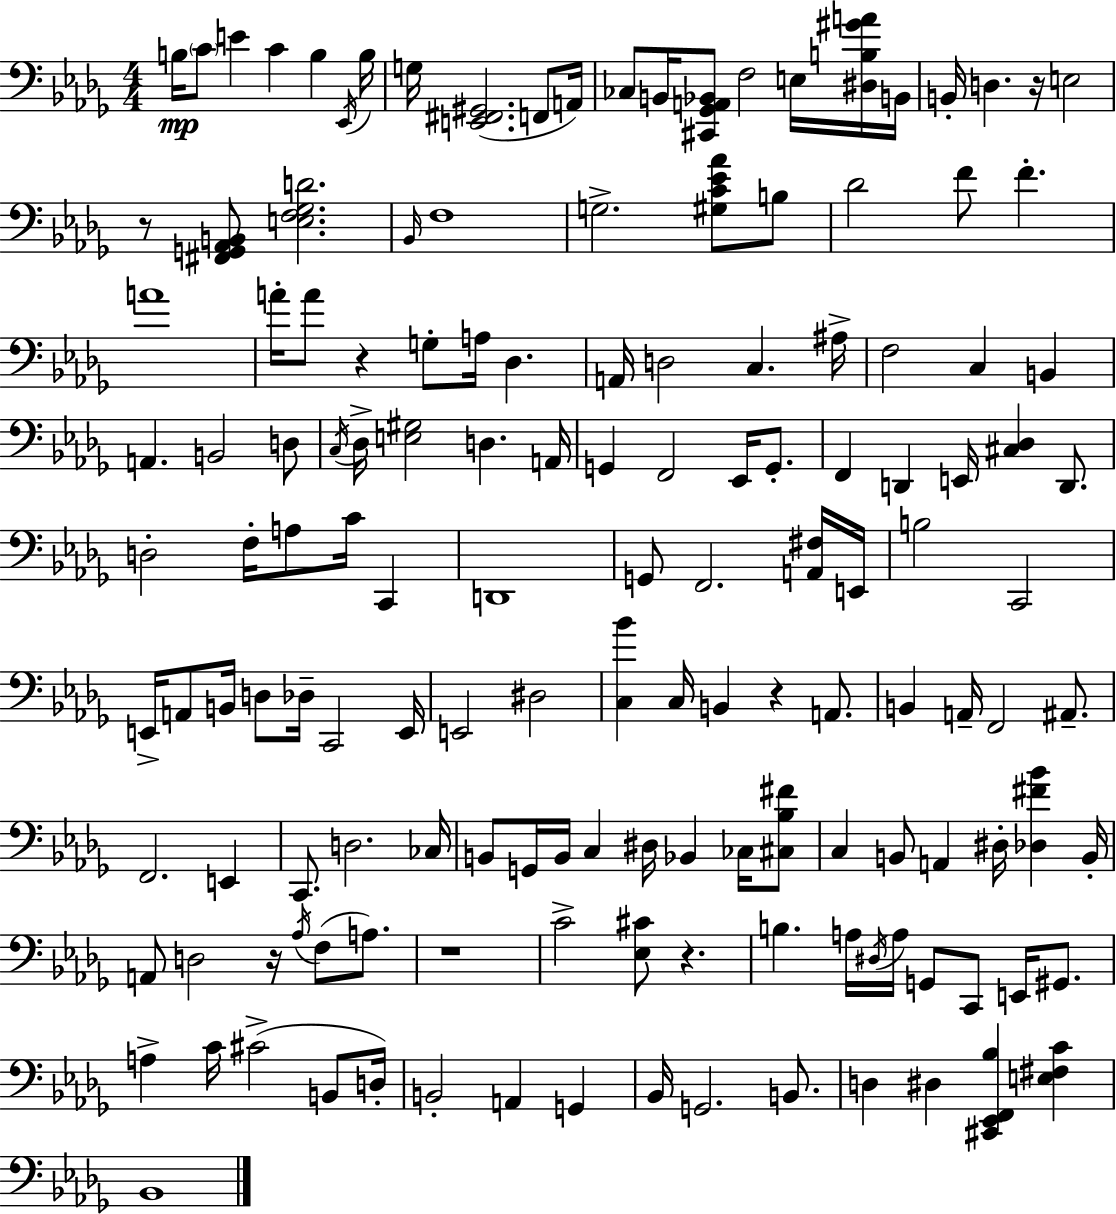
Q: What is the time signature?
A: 4/4